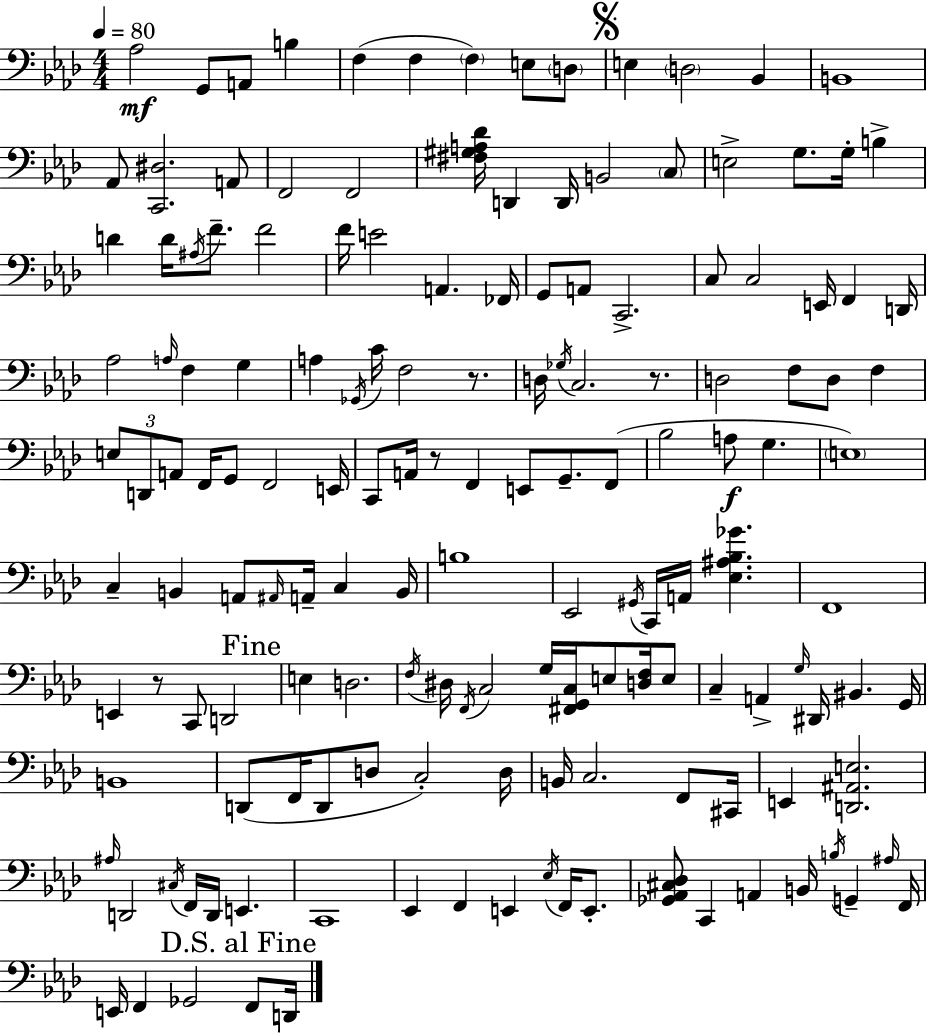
Ab3/h G2/e A2/e B3/q F3/q F3/q F3/q E3/e D3/e E3/q D3/h Bb2/q B2/w Ab2/e [C2,D#3]/h. A2/e F2/h F2/h [F#3,G#3,A3,Db4]/s D2/q D2/s B2/h C3/e E3/h G3/e. G3/s B3/q D4/q D4/s {A#3/s} F4/e. F4/h F4/s E4/h A2/q. Fb2/s G2/e A2/e C2/h. C3/e C3/h E2/s F2/q D2/s Ab3/h {A3/s} F3/q G3/q A3/q {Gb2/s} C4/s F3/h R/e. D3/s {Gb3/s} C3/h. R/e. D3/h F3/e D3/e F3/q 3(E3/e D2/e A2/e) F2/s G2/e F2/h E2/s C2/e A2/s R/e F2/q E2/e G2/e. F2/e Bb3/h A3/e G3/q. E3/w C3/q B2/q A2/e {A#2/s} A2/s C3/q B2/s B3/w Eb2/h {G#2/s} C2/s A2/s [Eb3,A#3,Bb3,Gb4]/q. F2/w E2/q R/e C2/e D2/h E3/q D3/h. {F3/s} D#3/s {F2/s} C3/h G3/s [F#2,G2,C3]/s E3/e [D3,F3]/s E3/e C3/q A2/q {G3/s} D#2/s B#2/q. G2/s B2/w D2/e F2/s D2/e D3/e C3/h D3/s B2/s C3/h. F2/e C#2/s E2/q [D2,A#2,E3]/h. {A#3/s} D2/h {C#3/s} F2/s D2/s E2/q. C2/w Eb2/q F2/q E2/q {Eb3/s} F2/s E2/e. [Gb2,Ab2,C#3,Db3]/e C2/q A2/q B2/s {B3/s} G2/q {A#3/s} F2/s E2/s F2/q Gb2/h F2/e D2/s